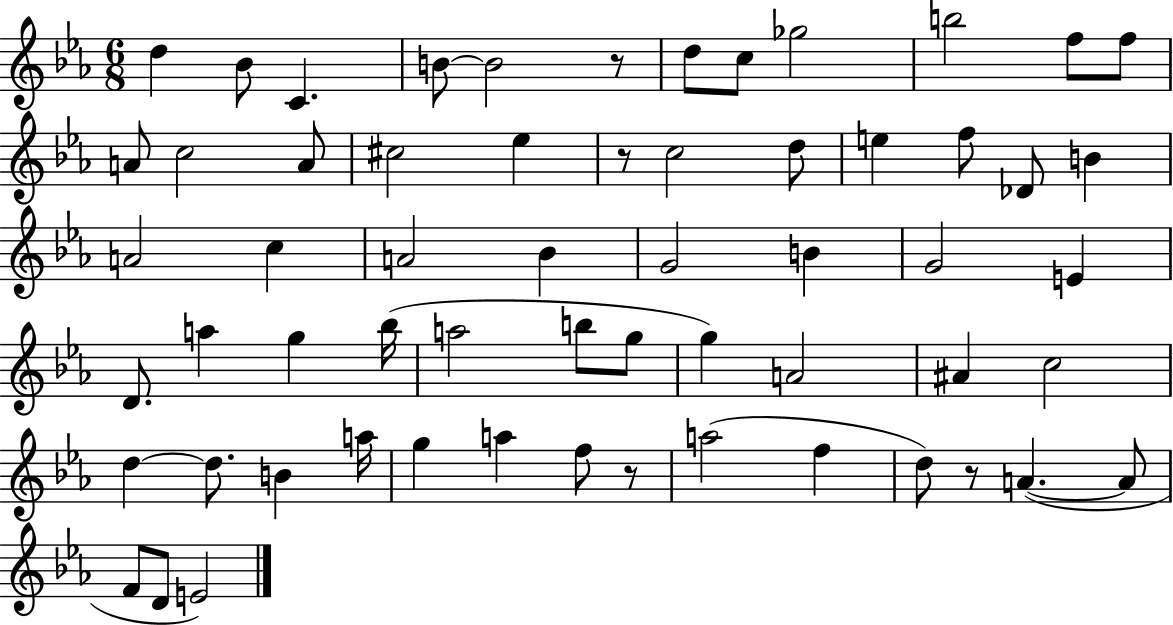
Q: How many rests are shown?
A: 4